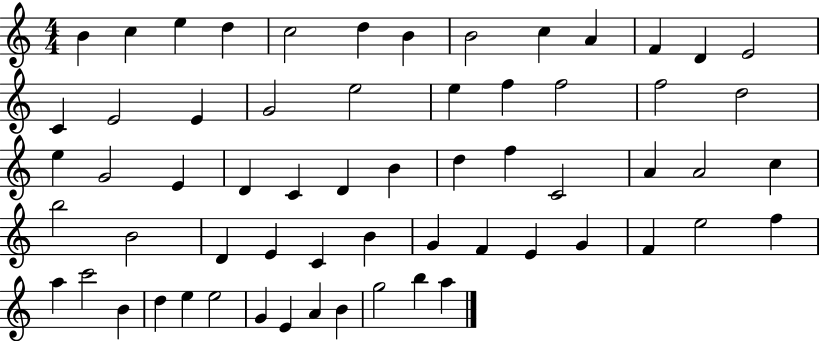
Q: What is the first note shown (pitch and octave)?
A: B4